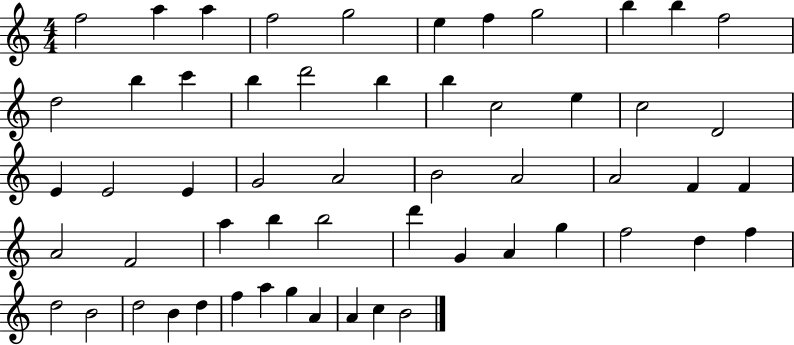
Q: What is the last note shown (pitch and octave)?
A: B4